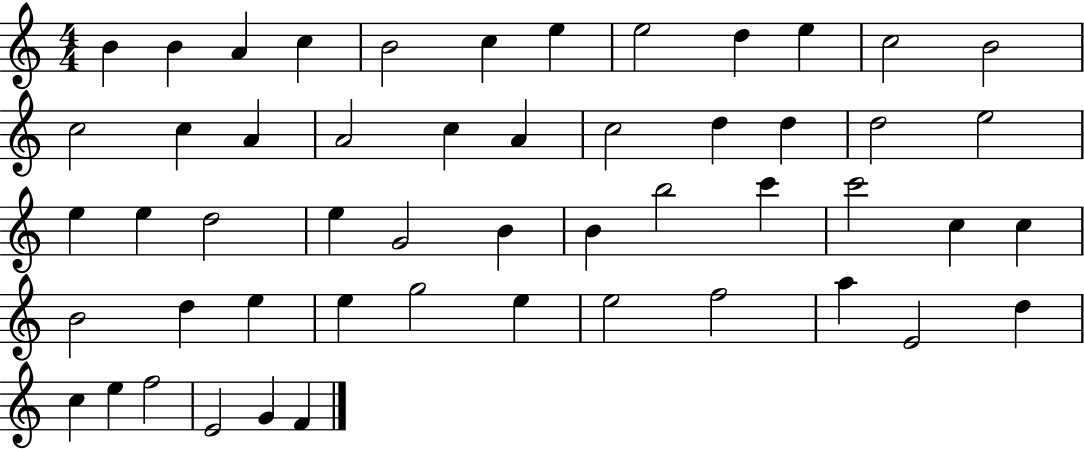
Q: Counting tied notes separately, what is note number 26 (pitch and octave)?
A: D5